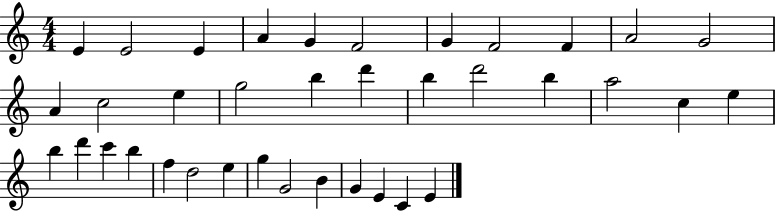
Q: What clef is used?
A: treble